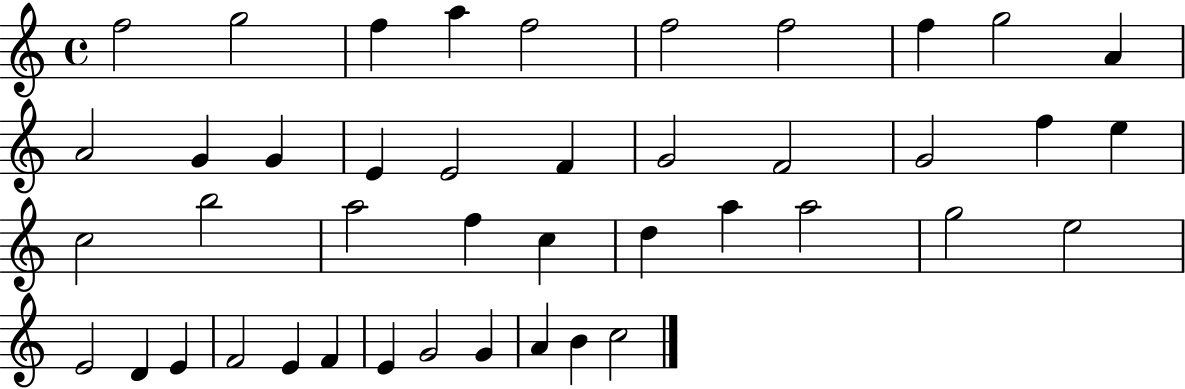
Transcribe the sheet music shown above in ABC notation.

X:1
T:
M:C
L:1/8
K:C
f4 g4 | f2 a2 f4 | f4 f4 | f2 g4 A2 |
A4 G2 G2 | E2 E4 F2 | G4 F4 | G4 f2 e2 |
c4 b4 | a4 f2 c2 | d2 a2 a4 | g4 e4 |
E4 D2 E2 | F4 E2 F2 | E2 G4 G2 | A2 B2 c4 |]